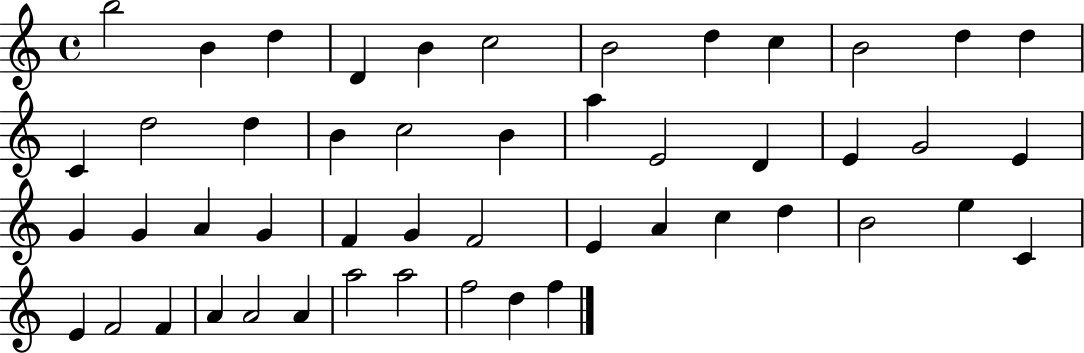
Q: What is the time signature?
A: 4/4